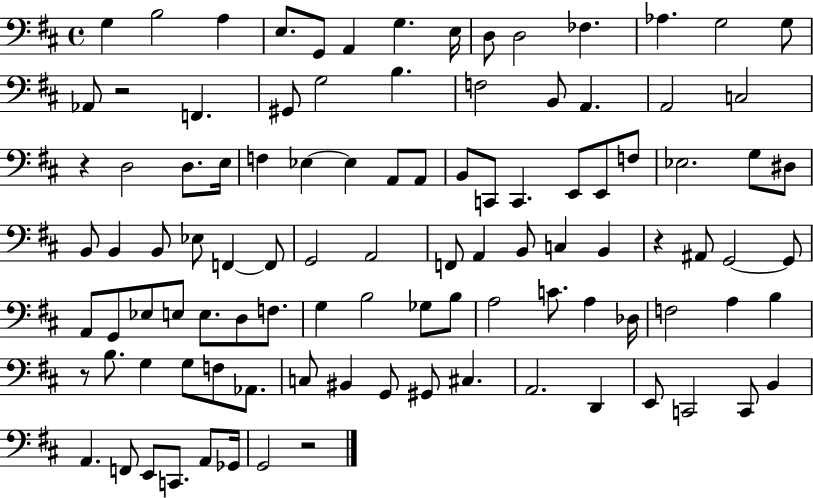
{
  \clef bass
  \time 4/4
  \defaultTimeSignature
  \key d \major
  g4 b2 a4 | e8. g,8 a,4 g4. e16 | d8 d2 fes4. | aes4. g2 g8 | \break aes,8 r2 f,4. | gis,8 g2 b4. | f2 b,8 a,4. | a,2 c2 | \break r4 d2 d8. e16 | f4 ees4~ ees4 a,8 a,8 | b,8 c,8 c,4. e,8 e,8 f8 | ees2. g8 dis8 | \break b,8 b,4 b,8 ees8 f,4~ f,8 | g,2 a,2 | f,8 a,4 b,8 c4 b,4 | r4 ais,8 g,2~ g,8 | \break a,8 g,8 ees8 e8 e8. d8 f8. | g4 b2 ges8 b8 | a2 c'8. a4 des16 | f2 a4 b4 | \break r8 b8. g4 g8 f8 aes,8. | c8 bis,4 g,8 gis,8 cis4. | a,2. d,4 | e,8 c,2 c,8 b,4 | \break a,4. f,8 e,8 c,8. a,8 ges,16 | g,2 r2 | \bar "|."
}